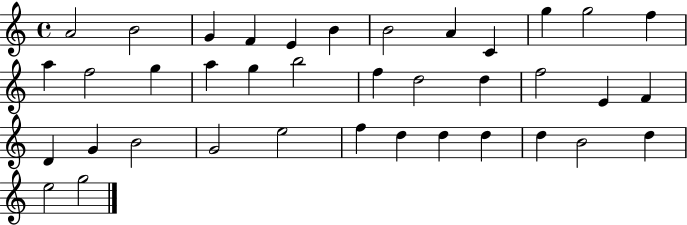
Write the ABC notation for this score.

X:1
T:
M:C
L:1/8
K:C
A4 B4 | G2 F2 E2 B2 | B4 A2 C2 | g2 g4 f2 |
a2 f4 g2 | a2 g2 b4 | f2 d4 d2 | f4 E2 F2 |
D2 G2 B4 | G4 e4 | f2 d2 d2 d2 | d2 B4 d2 |
e4 g4 |]